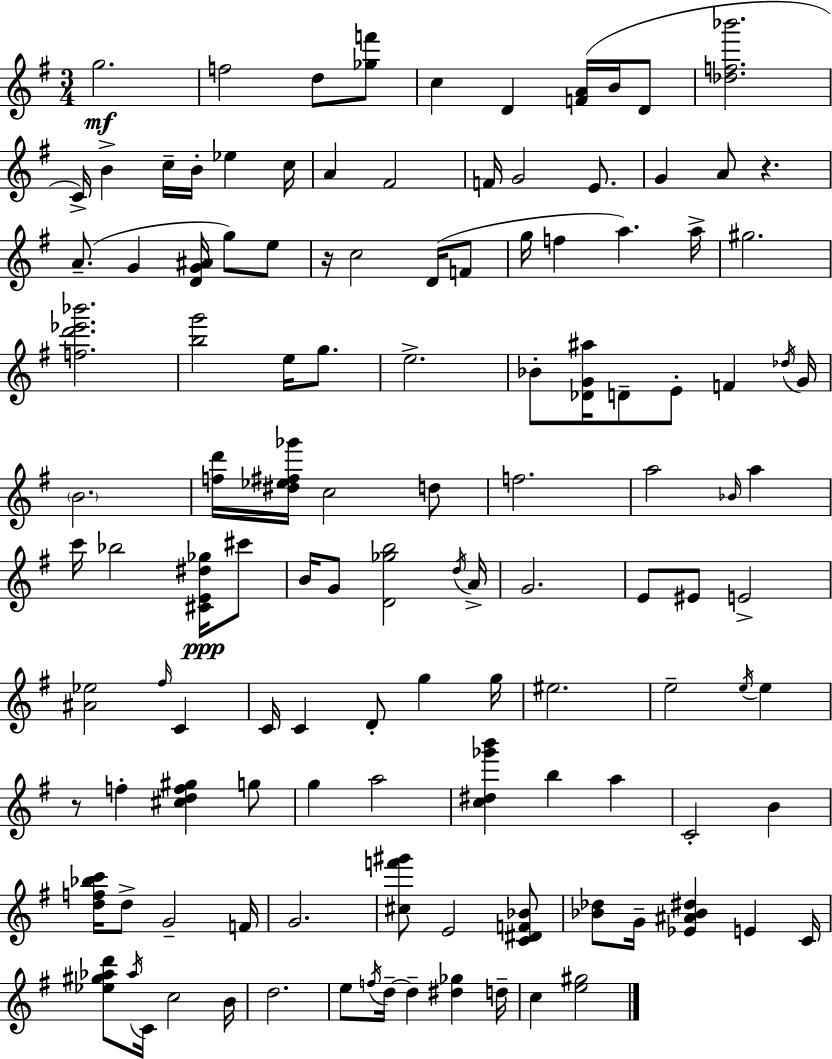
{
  \clef treble
  \numericTimeSignature
  \time 3/4
  \key g \major
  g''2.\mf | f''2 d''8 <ges'' f'''>8 | c''4 d'4 <f' a'>16( b'16 d'8 | <des'' f'' bes'''>2. | \break c'16->) b'4-> c''16-- b'16-. ees''4 c''16 | a'4 fis'2 | f'16 g'2 e'8. | g'4 a'8 r4. | \break a'8.--( g'4 <d' g' ais'>16 g''8) e''8 | r16 c''2 d'16( f'8 | g''16 f''4 a''4.) a''16-> | gis''2. | \break <f'' d''' ees''' bes'''>2. | <b'' g'''>2 e''16 g''8. | e''2.-> | bes'8-. <des' g' ais''>16 d'8-- e'8-. f'4 \acciaccatura { des''16 } g'16 | \break \parenthesize b'2. | <f'' d'''>16 <dis'' ees'' fis'' ges'''>16 c''2 d''8 | f''2. | a''2 \grace { bes'16 } a''4 | \break c'''16 bes''2 <cis' e' dis'' ges''>16\ppp cis'''8 | b'16 g'8 <d' ges'' b''>2 \acciaccatura { d''16 } a'16-> | g'2. | e'8 eis'8 e'2-> | \break <ais' ees''>2 \grace { fis''16 } c'4 | c'16 c'4 d'8-. g''4 g''16 | eis''2. | e''2-- \acciaccatura { e''16 } e''4 | \break r8 f''4-. <cis'' d'' f'' gis''>4 g''8 | g''4 a''2 | <c'' dis'' ges''' b'''>4 b''4 a''4 | c'2-. b'4 | \break <d'' f'' bes'' c'''>16 d''8-> g'2-- f'16 | g'2. | <cis'' f''' gis'''>8 e'2 <c' dis' f' bes'>8 | <bes' des''>8 g'16-- <ees' ais' bes' dis''>4 e'4 c'16 | \break <ees'' gis'' aes'' d'''>8 \acciaccatura { aes''16 } c'16 c''2 b'16 | d''2. | e''8 \acciaccatura { f''16 } d''16--~ d''4-- <dis'' ges''>4 d''16-- | c''4 <e'' gis''>2 | \break \bar "|."
}